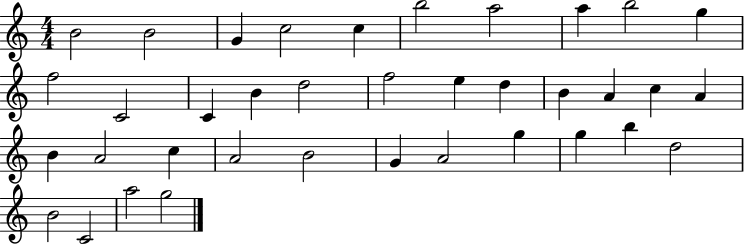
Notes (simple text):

B4/h B4/h G4/q C5/h C5/q B5/h A5/h A5/q B5/h G5/q F5/h C4/h C4/q B4/q D5/h F5/h E5/q D5/q B4/q A4/q C5/q A4/q B4/q A4/h C5/q A4/h B4/h G4/q A4/h G5/q G5/q B5/q D5/h B4/h C4/h A5/h G5/h